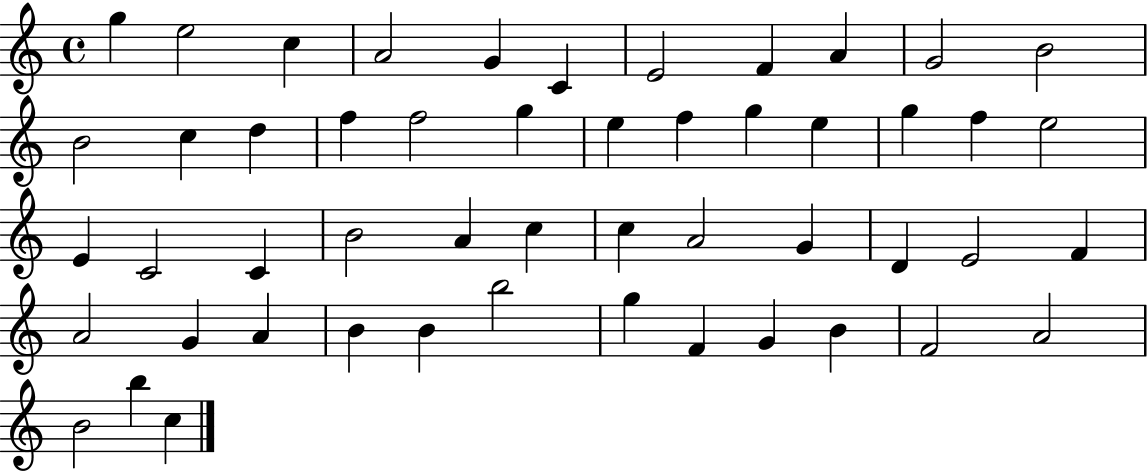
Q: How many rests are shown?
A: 0